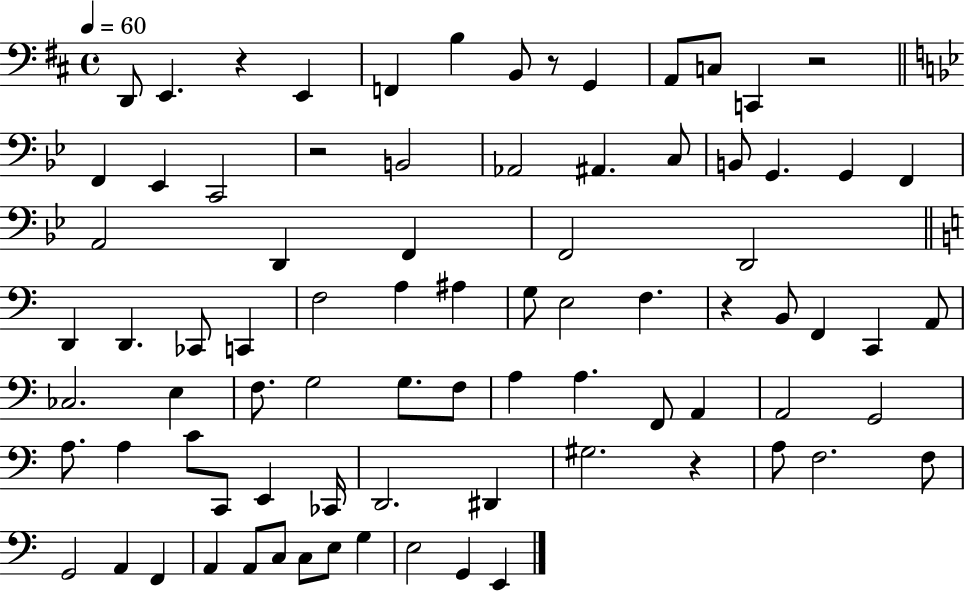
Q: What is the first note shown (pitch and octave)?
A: D2